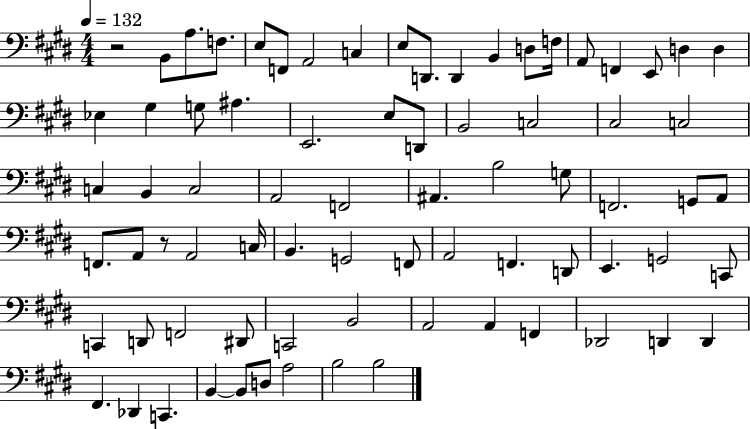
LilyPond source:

{
  \clef bass
  \numericTimeSignature
  \time 4/4
  \key e \major
  \tempo 4 = 132
  r2 b,8 a8. f8. | e8 f,8 a,2 c4 | e8 d,8. d,4 b,4 d8 f16 | a,8 f,4 e,8 d4 d4 | \break ees4 gis4 g8 ais4. | e,2. e8 d,8 | b,2 c2 | cis2 c2 | \break c4 b,4 c2 | a,2 f,2 | ais,4. b2 g8 | f,2. g,8 a,8 | \break f,8. a,8 r8 a,2 c16 | b,4. g,2 f,8 | a,2 f,4. d,8 | e,4. g,2 c,8 | \break c,4 d,8 f,2 dis,8 | c,2 b,2 | a,2 a,4 f,4 | des,2 d,4 d,4 | \break fis,4. des,4 c,4. | b,4~ b,8 d8 a2 | b2 b2 | \bar "|."
}